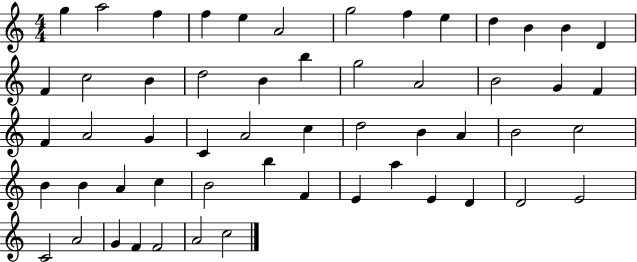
{
  \clef treble
  \numericTimeSignature
  \time 4/4
  \key c \major
  g''4 a''2 f''4 | f''4 e''4 a'2 | g''2 f''4 e''4 | d''4 b'4 b'4 d'4 | \break f'4 c''2 b'4 | d''2 b'4 b''4 | g''2 a'2 | b'2 g'4 f'4 | \break f'4 a'2 g'4 | c'4 a'2 c''4 | d''2 b'4 a'4 | b'2 c''2 | \break b'4 b'4 a'4 c''4 | b'2 b''4 f'4 | e'4 a''4 e'4 d'4 | d'2 e'2 | \break c'2 a'2 | g'4 f'4 f'2 | a'2 c''2 | \bar "|."
}